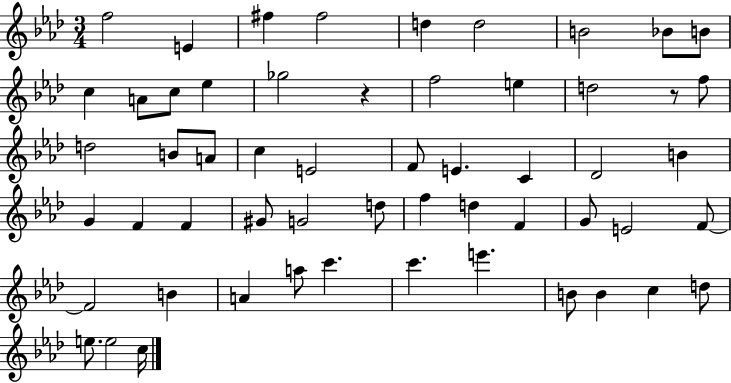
{
  \clef treble
  \numericTimeSignature
  \time 3/4
  \key aes \major
  f''2 e'4 | fis''4 fis''2 | d''4 d''2 | b'2 bes'8 b'8 | \break c''4 a'8 c''8 ees''4 | ges''2 r4 | f''2 e''4 | d''2 r8 f''8 | \break d''2 b'8 a'8 | c''4 e'2 | f'8 e'4. c'4 | des'2 b'4 | \break g'4 f'4 f'4 | gis'8 g'2 d''8 | f''4 d''4 f'4 | g'8 e'2 f'8~ | \break f'2 b'4 | a'4 a''8 c'''4. | c'''4. e'''4. | b'8 b'4 c''4 d''8 | \break e''8. e''2 c''16 | \bar "|."
}